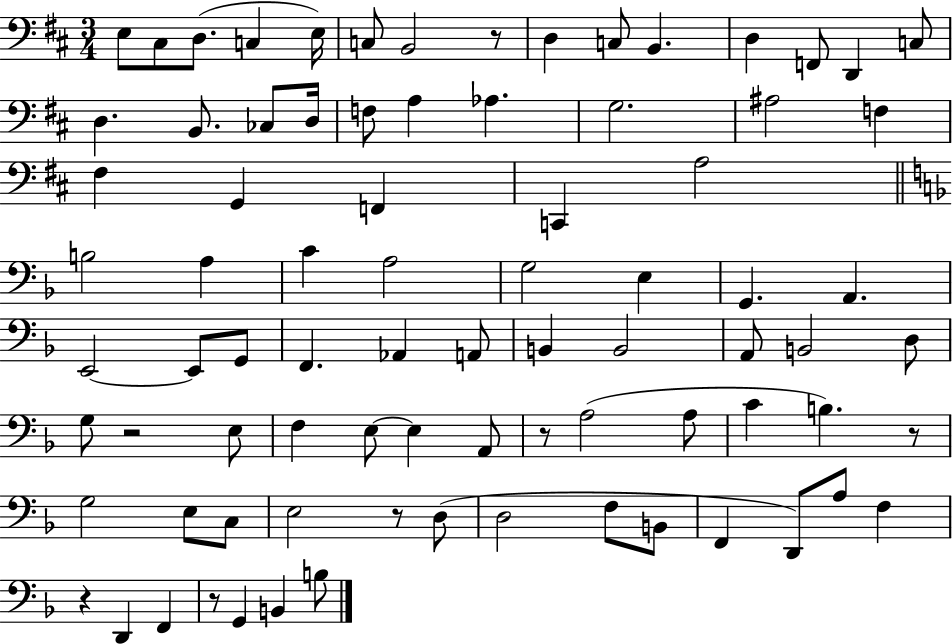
{
  \clef bass
  \numericTimeSignature
  \time 3/4
  \key d \major
  e8 cis8 d8.( c4 e16) | c8 b,2 r8 | d4 c8 b,4. | d4 f,8 d,4 c8 | \break d4. b,8. ces8 d16 | f8 a4 aes4. | g2. | ais2 f4 | \break fis4 g,4 f,4 | c,4 a2 | \bar "||" \break \key f \major b2 a4 | c'4 a2 | g2 e4 | g,4. a,4. | \break e,2~ e,8 g,8 | f,4. aes,4 a,8 | b,4 b,2 | a,8 b,2 d8 | \break g8 r2 e8 | f4 e8~ e4 a,8 | r8 a2( a8 | c'4 b4.) r8 | \break g2 e8 c8 | e2 r8 d8( | d2 f8 b,8 | f,4 d,8) a8 f4 | \break r4 d,4 f,4 | r8 g,4 b,4 b8 | \bar "|."
}